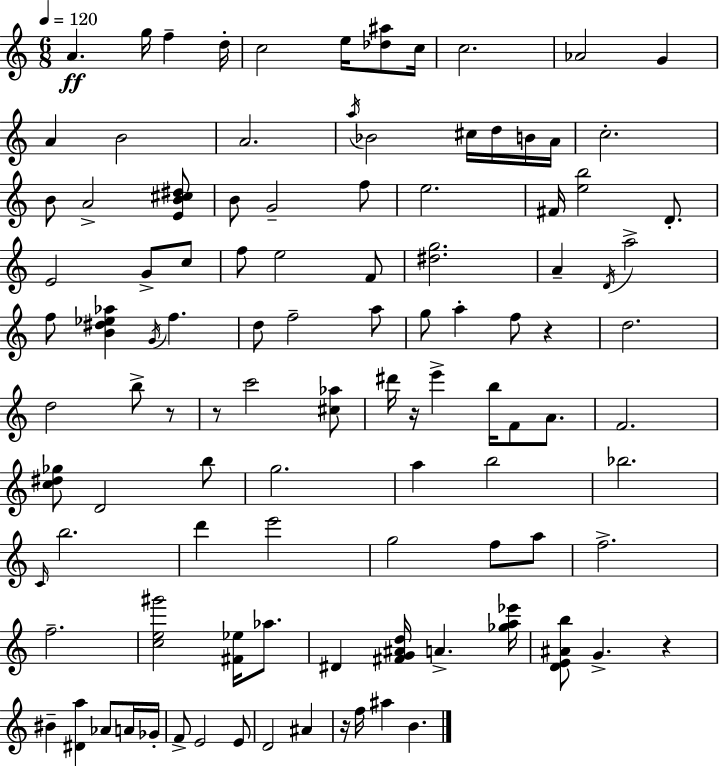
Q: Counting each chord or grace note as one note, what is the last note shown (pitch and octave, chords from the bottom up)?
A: B4